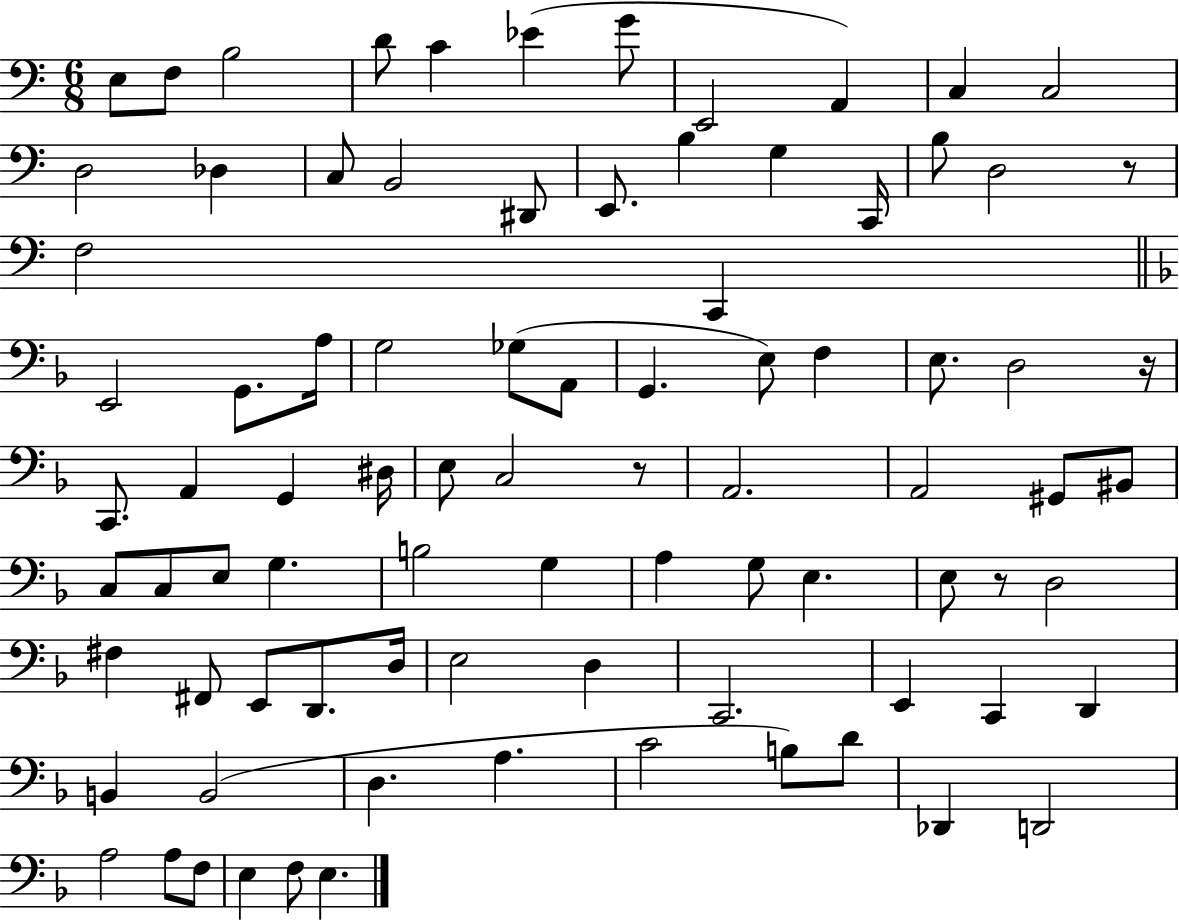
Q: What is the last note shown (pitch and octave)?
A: E3